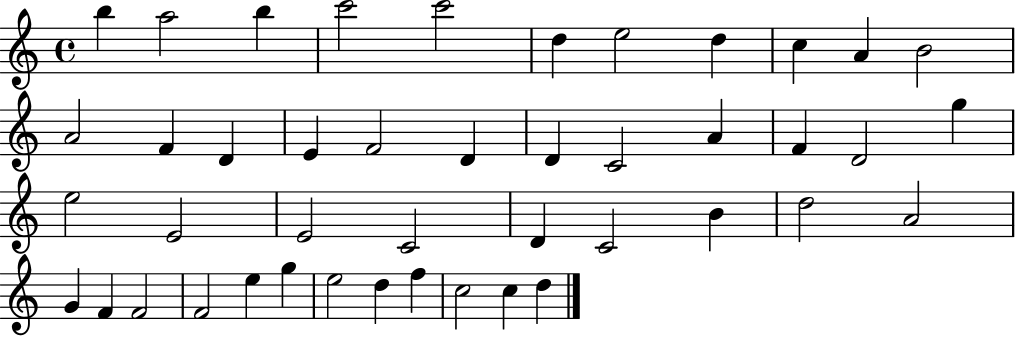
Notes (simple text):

B5/q A5/h B5/q C6/h C6/h D5/q E5/h D5/q C5/q A4/q B4/h A4/h F4/q D4/q E4/q F4/h D4/q D4/q C4/h A4/q F4/q D4/h G5/q E5/h E4/h E4/h C4/h D4/q C4/h B4/q D5/h A4/h G4/q F4/q F4/h F4/h E5/q G5/q E5/h D5/q F5/q C5/h C5/q D5/q